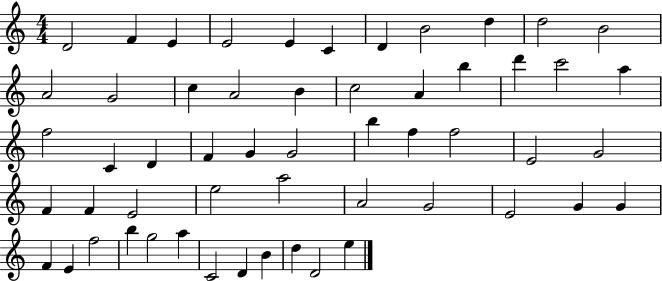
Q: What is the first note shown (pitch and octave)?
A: D4